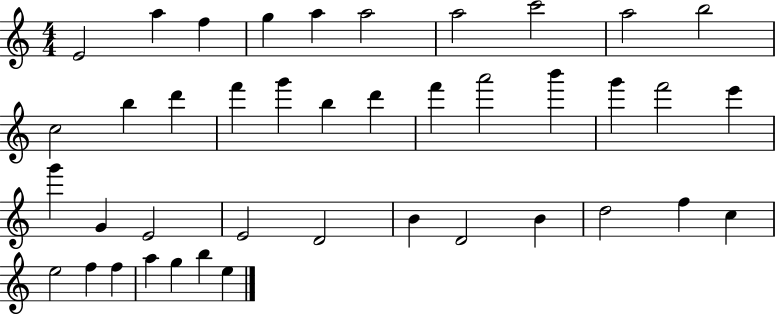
X:1
T:
M:4/4
L:1/8
K:C
E4 a2 f2 | g2 a2 a4 | a4 c'4 | a4 b4 |
c4 b2 d'2 | f'2 g'2 b2 d'2 | f'2 a'4 b'2 | g'2 f'4 e'2 |
g'2 G2 E4 | E4 D4 | B2 D4 B2 | d4 f2 c2 |
e4 f2 f2 | a2 g2 b2 e2 |]